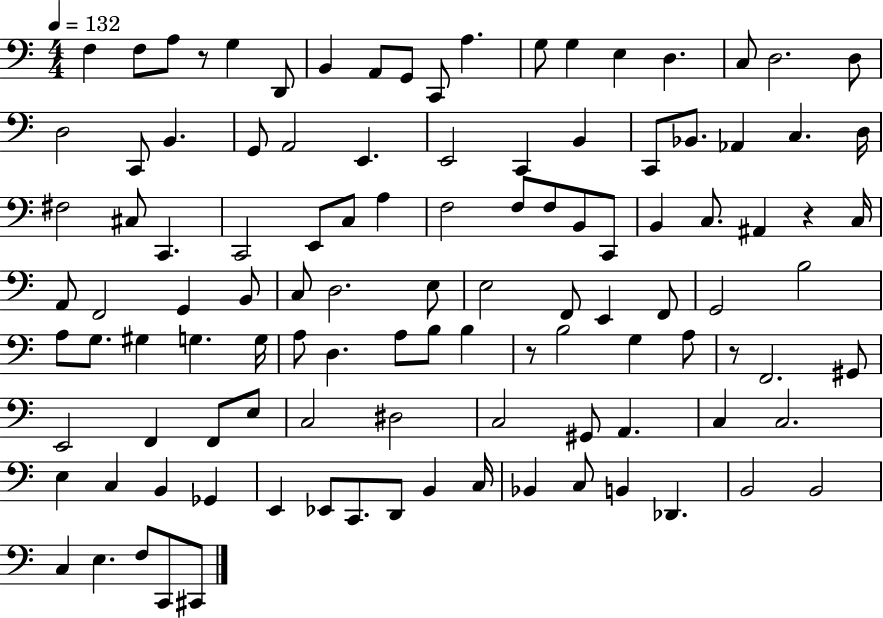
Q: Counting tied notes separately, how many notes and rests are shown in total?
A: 111